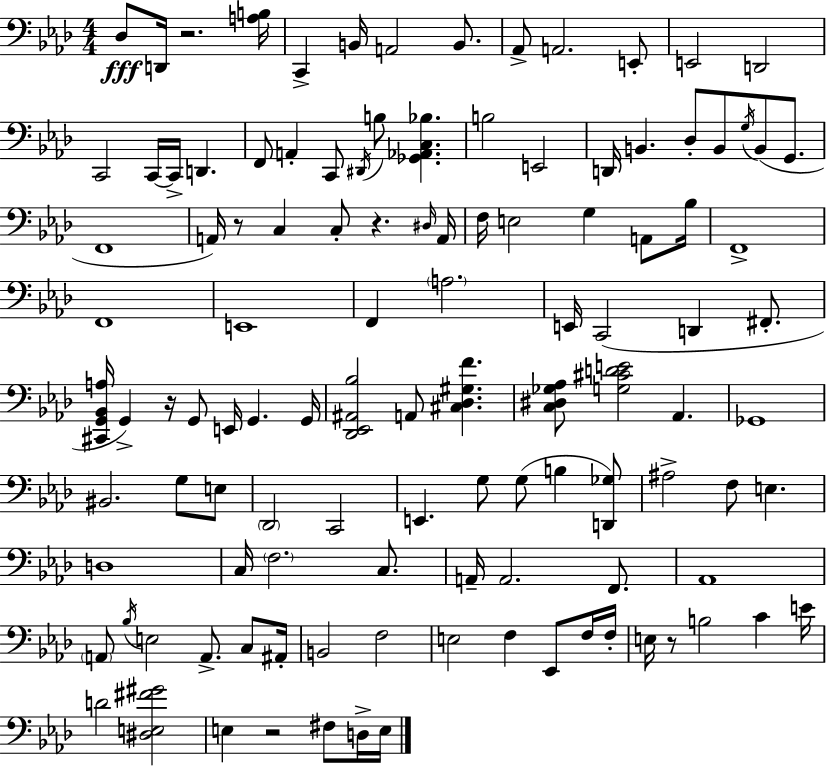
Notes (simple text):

Db3/e D2/s R/h. [A3,B3]/s C2/q B2/s A2/h B2/e. Ab2/e A2/h. E2/e E2/h D2/h C2/h C2/s C2/s D2/q. F2/e A2/q C2/e {D#2/s} B3/e [Gb2,Ab2,C3,Bb3]/q. B3/h E2/h D2/s B2/q. Db3/e B2/e {G3/s} B2/e G2/e. F2/w A2/s R/e C3/q C3/e R/q. {D#3/s} A2/s F3/s E3/h G3/q A2/e Bb3/s F2/w F2/w E2/w F2/q A3/h. E2/s C2/h D2/q F#2/e. [C#2,G2,Bb2,A3]/s G2/q R/s G2/e E2/s G2/q. G2/s [Db2,Eb2,A#2,Bb3]/h A2/e [C#3,Db3,G#3,F4]/q. [C3,D#3,Gb3,Ab3]/e [G3,C#4,D4,E4]/h Ab2/q. Gb2/w B#2/h. G3/e E3/e Db2/h C2/h E2/q. G3/e G3/e B3/q [D2,Gb3]/e A#3/h F3/e E3/q. D3/w C3/s F3/h. C3/e. A2/s A2/h. F2/e. Ab2/w A2/e {Bb3/s} E3/h A2/e. C3/e A#2/s B2/h F3/h E3/h F3/q Eb2/e F3/s F3/s E3/s R/e B3/h C4/q E4/s D4/h [D#3,E3,F#4,G#4]/h E3/q R/h F#3/e D3/s E3/s